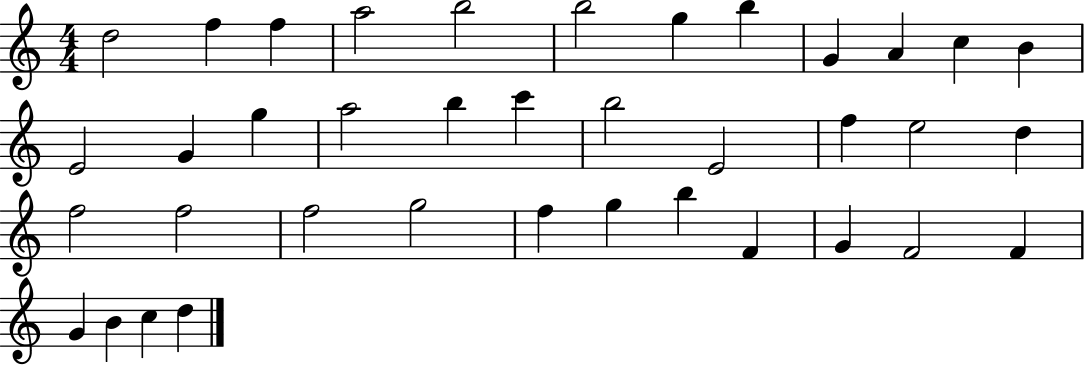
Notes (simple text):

D5/h F5/q F5/q A5/h B5/h B5/h G5/q B5/q G4/q A4/q C5/q B4/q E4/h G4/q G5/q A5/h B5/q C6/q B5/h E4/h F5/q E5/h D5/q F5/h F5/h F5/h G5/h F5/q G5/q B5/q F4/q G4/q F4/h F4/q G4/q B4/q C5/q D5/q